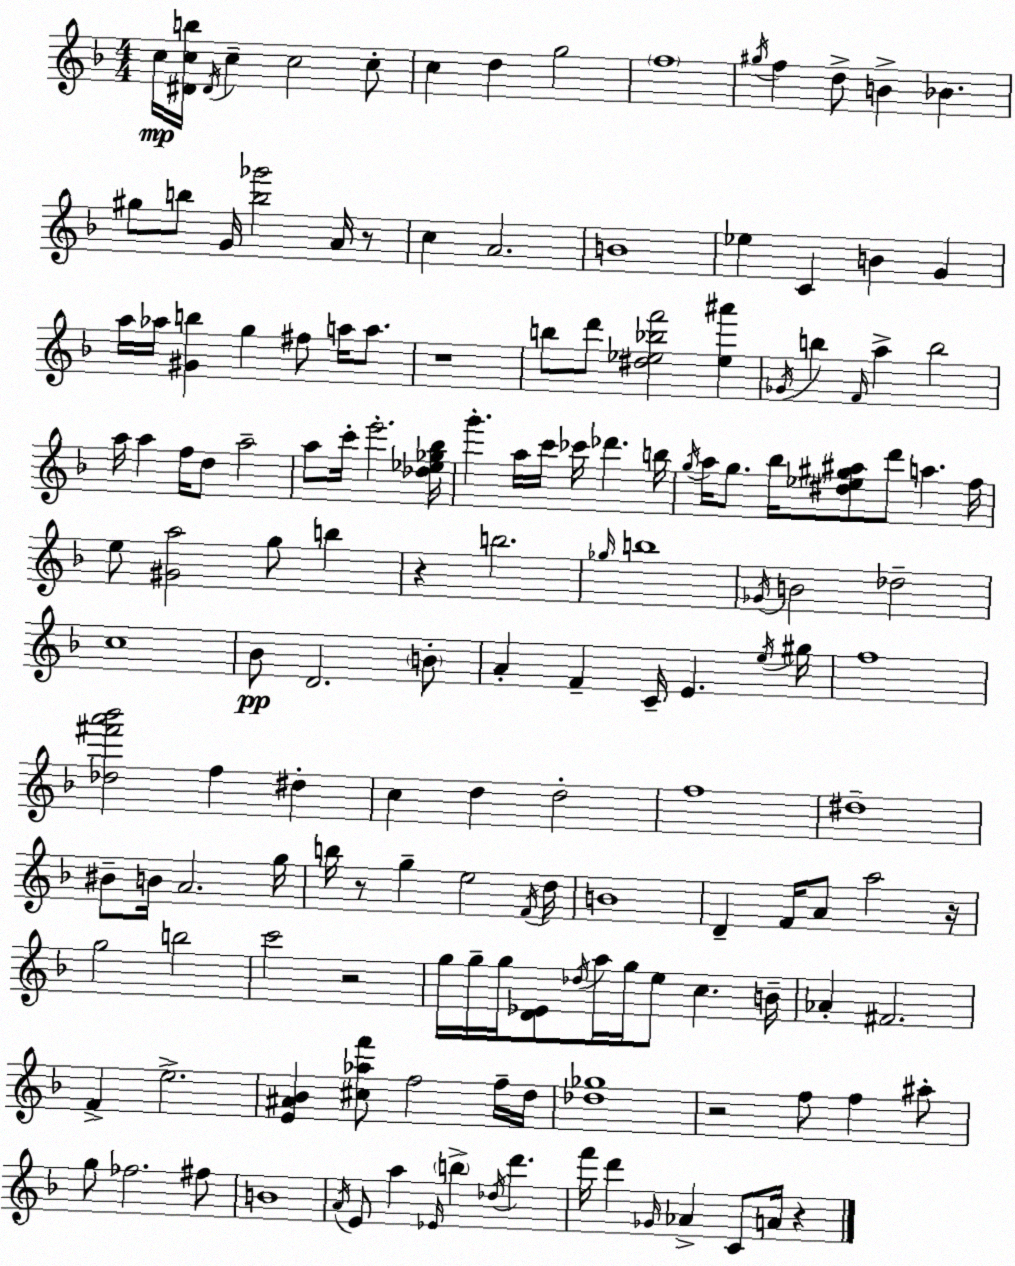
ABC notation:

X:1
T:
M:4/4
L:1/8
K:F
!mp!c/2 [^Dc=b]/2 {/^D/2} !tenuto!c2 c4 .c | c2 d2 g4 | f8 | {/^g/2} f2 !accent!d !accent!=B2 _B3 |
^g =b =G/2 [=b_g']4 A/2 z | c2 A6 | =B8 | _e2 C2 =B2 G2 |
a/2 _a/2 [^G=b]2 =g2 ^f =a/2 =a3/2 | z8 | =b d' [^d_e_bf']4 [_e^a']2 | {/_G/2} =b2 {F/2} !accent!a2 =b4 |
a/2 a2 f/2 d !tenuto!a4 | a .c'/2 .e'6 [_d_e_gb]/2 | .g'3 a/2 c'/2 _c'/2 _d'3 =b/2 | {/g/2} a/2 g3/2 b/2 [^d_e^g^a] =d' =a3 f/2 |
e [^Ga]4 =g =b2 | z2 =b6 | {_g/2} =b8 | {/_G/2} =B4 !tenuto!_d4 |
c8 | !pp!B D6 .=B | .A2 !tenuto!F2 !tenuto!C/2 E3 {/e/2} ^g/2 | f8 |
[_d^f'a'b']4 =f2 .^d2 | c2 d2 .d4 | f8 | !tenuto!^d8 |
!tenuto!^B =B/2 A6 g/2 | =b/2 z !tenuto!g2 e4 {/F/2} d/2 | =B8 | !tenuto!D2 F/2 A a4 z/2 |
g4 =b4 | c'4 z4 | g/2 !tenuto!g/2 g/2 [D_E] {/_d/2} a/2 g/2 =e c3 !tenuto!=B/2 | ._A2 ^F6 |
!accent!F2 !accent!e6 | [E^AB]2 [^c_af'] f4 !tenuto!f/2 d/2 | [_d_g]8 | z4 f f2 .^a |
g _f6 ^f | =B8 | {/A/2} E a2 {_E/2} !accent!=b2 {/_d/2} =d'3 | f'/2 d'2 {_G/2} !accent!_A2 C =A/2 z2 |]